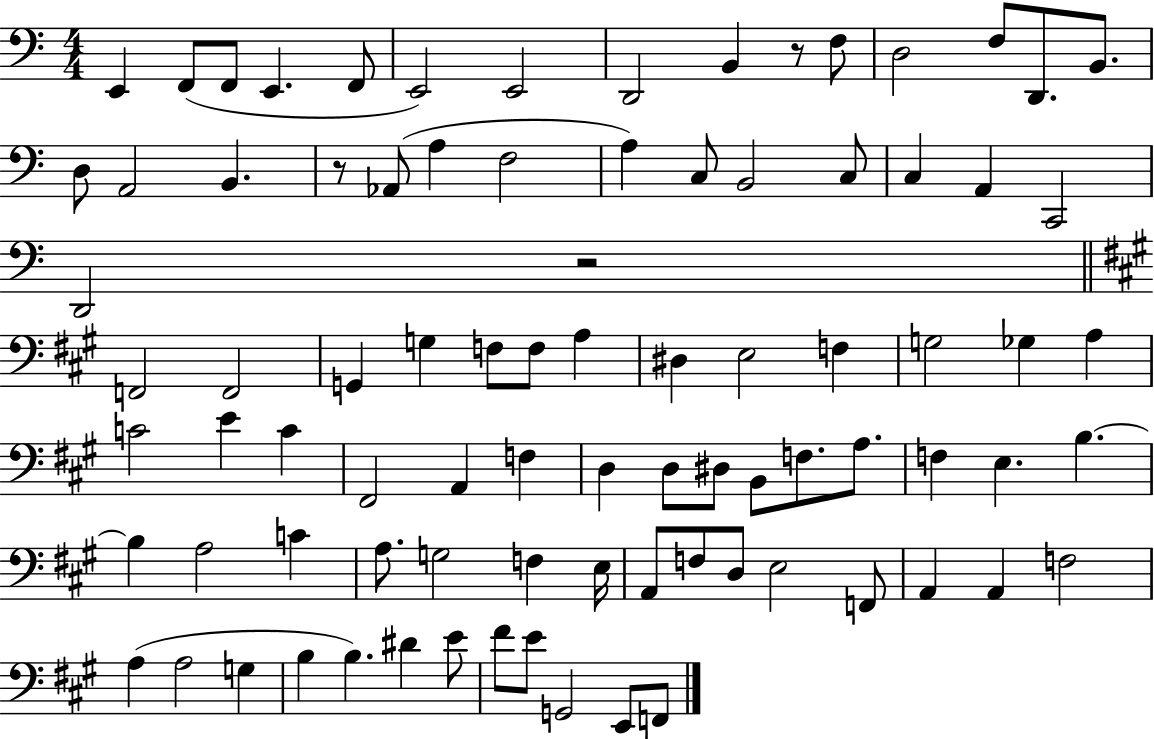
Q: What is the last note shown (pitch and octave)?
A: F2